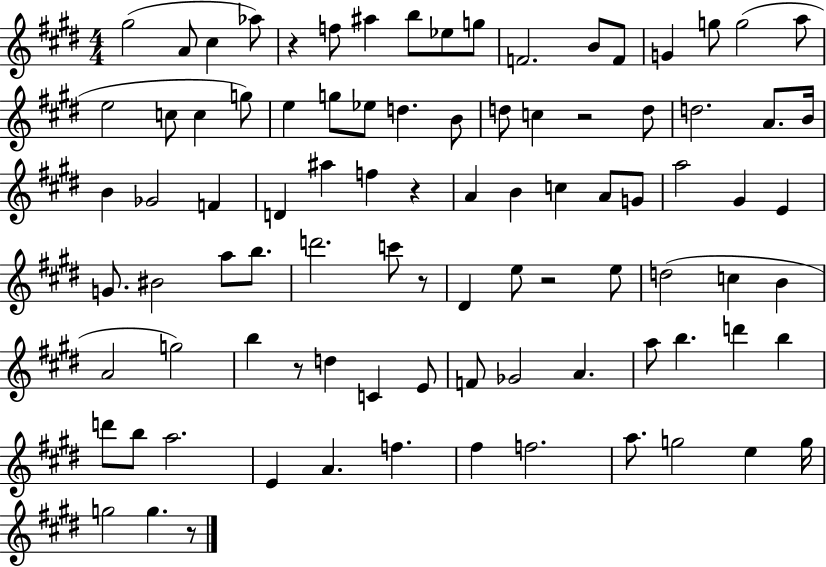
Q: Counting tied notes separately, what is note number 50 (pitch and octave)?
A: D6